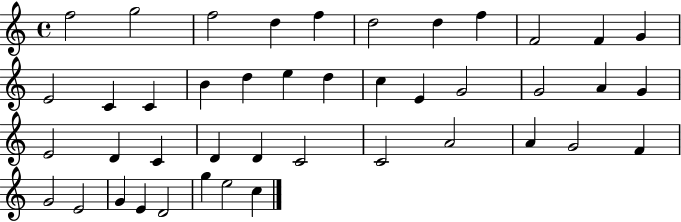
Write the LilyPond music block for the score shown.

{
  \clef treble
  \time 4/4
  \defaultTimeSignature
  \key c \major
  f''2 g''2 | f''2 d''4 f''4 | d''2 d''4 f''4 | f'2 f'4 g'4 | \break e'2 c'4 c'4 | b'4 d''4 e''4 d''4 | c''4 e'4 g'2 | g'2 a'4 g'4 | \break e'2 d'4 c'4 | d'4 d'4 c'2 | c'2 a'2 | a'4 g'2 f'4 | \break g'2 e'2 | g'4 e'4 d'2 | g''4 e''2 c''4 | \bar "|."
}